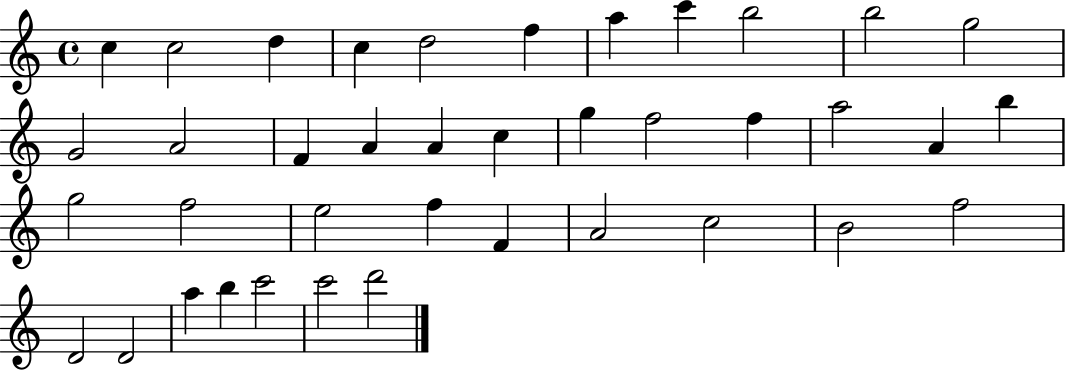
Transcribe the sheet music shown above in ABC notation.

X:1
T:
M:C
L:1/8
K:C
c2 c4 d2 | c2 d4 f2 | a2 c'2 b4 | b4 g4 |
G4 A4 | F2 A2 A2 c2 | g2 f4 f2 | a4 A2 b2 |
g4 f4 | e4 f2 F2 | A4 c4 | B4 f4 |
D4 D4 | a2 b2 c'4 | c'4 d'4 |]